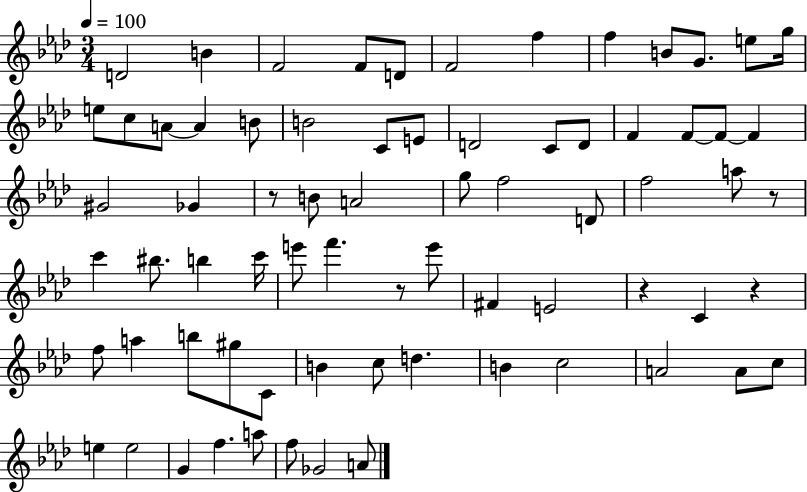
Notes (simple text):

D4/h B4/q F4/h F4/e D4/e F4/h F5/q F5/q B4/e G4/e. E5/e G5/s E5/e C5/e A4/e A4/q B4/e B4/h C4/e E4/e D4/h C4/e D4/e F4/q F4/e F4/e F4/q G#4/h Gb4/q R/e B4/e A4/h G5/e F5/h D4/e F5/h A5/e R/e C6/q B#5/e. B5/q C6/s E6/e F6/q. R/e E6/e F#4/q E4/h R/q C4/q R/q F5/e A5/q B5/e G#5/e C4/e B4/q C5/e D5/q. B4/q C5/h A4/h A4/e C5/e E5/q E5/h G4/q F5/q. A5/e F5/e Gb4/h A4/e